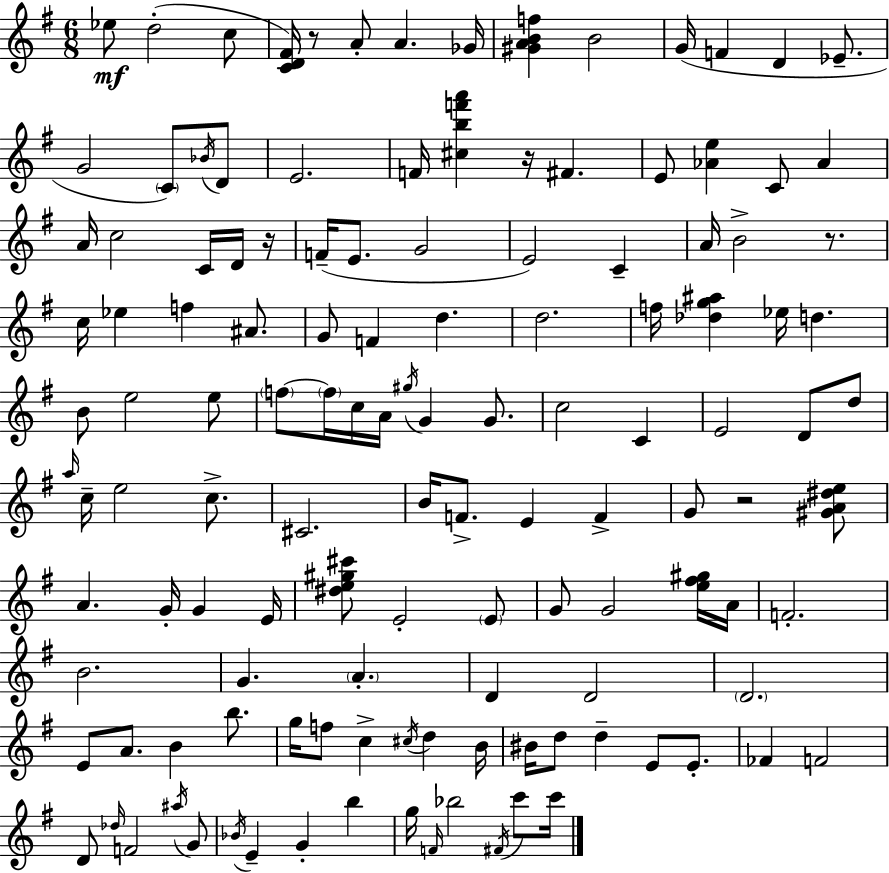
Eb5/e D5/h C5/e [C4,D4,F#4]/s R/e A4/e A4/q. Gb4/s [G#4,A4,B4,F5]/q B4/h G4/s F4/q D4/q Eb4/e. G4/h C4/e {Bb4/s} D4/e E4/h. F4/s [C#5,B5,F6,A6]/q R/s F#4/q. E4/e [Ab4,E5]/q C4/e Ab4/q A4/s C5/h C4/s D4/s R/s F4/s E4/e. G4/h E4/h C4/q A4/s B4/h R/e. C5/s Eb5/q F5/q A#4/e. G4/e F4/q D5/q. D5/h. F5/s [Db5,G5,A#5]/q Eb5/s D5/q. B4/e E5/h E5/e F5/e F5/s C5/s A4/s {G#5/s} G4/q G4/e. C5/h C4/q E4/h D4/e D5/e {A5/s} C5/s E5/h C5/e. C#4/h. B4/s F4/e. E4/q F4/q G4/e R/h [G#4,A4,D#5,E5]/e A4/q. G4/s G4/q E4/s [D#5,E5,G#5,C#6]/e E4/h E4/e G4/e G4/h [E5,F#5,G#5]/s A4/s F4/h. B4/h. G4/q. A4/q. D4/q D4/h D4/h. E4/e A4/e. B4/q B5/e. G5/s F5/e C5/q {C#5/s} D5/q B4/s B#4/s D5/e D5/q E4/e E4/e. Fb4/q F4/h D4/e {Db5/s} F4/h {A#5/s} G4/e {Bb4/s} E4/q G4/q B5/q G5/s {F4/s} Bb5/h {F#4/s} C6/e C6/s